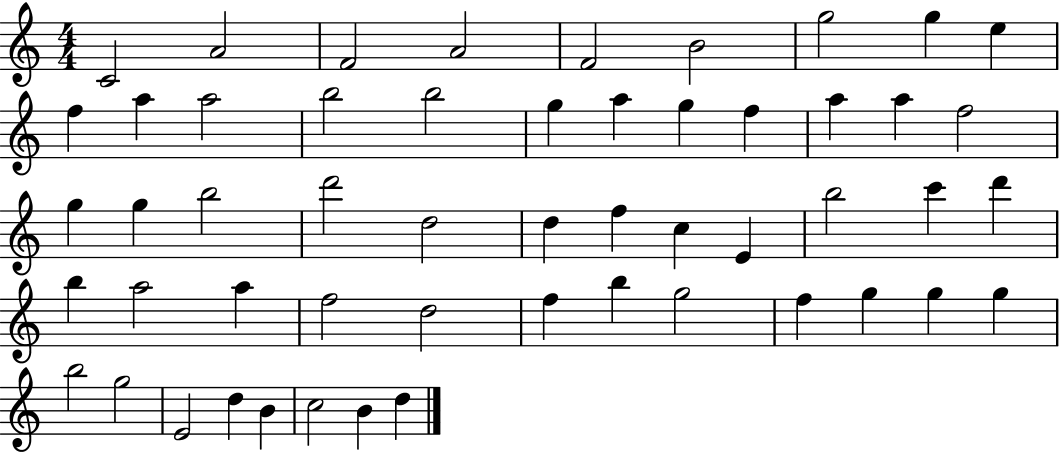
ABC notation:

X:1
T:
M:4/4
L:1/8
K:C
C4 A4 | F4 A4 | F4 B4 | g4 g2 e2 |
f2 a2 a4 | b4 b4 | g2 a2 g2 f2 | a2 a2 f4 |
g2 g2 b4 | d'4 d4 | d2 f2 c2 E2 | b4 c'2 d'2 |
b2 a4 a2 | f4 d4 | f2 b2 g4 | f2 g2 g2 g2 |
b4 g4 | E4 d2 B2 | c4 B2 d2 |]